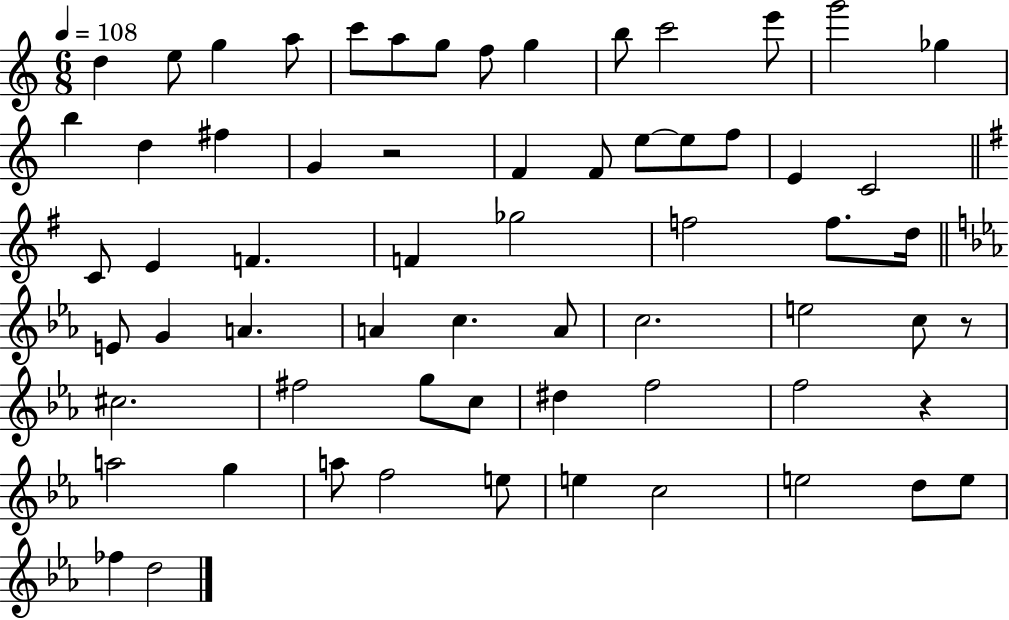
X:1
T:
M:6/8
L:1/8
Q:1/4=108
K:C
d2 e g2 a | c' a g f g2 | b c'4 e' | g'4 _g2 |
b2 d2 ^f2 | G2 z4 | F2 F e- e f | E2 C4 ||
K:G
C E2 =F3 | =F2 _g4 | =f4 =f3/2 d/2 ||
K:Eb
=E G2 =A3 | =A2 c3 =A | c6 | =e4 c z |
^c6 | ^f4 g c | ^d2 f4 | f4 z2 |
=a4 g2 | =a f4 =e | =e2 c4 | =e4 d =e |
_f2 d4 |]